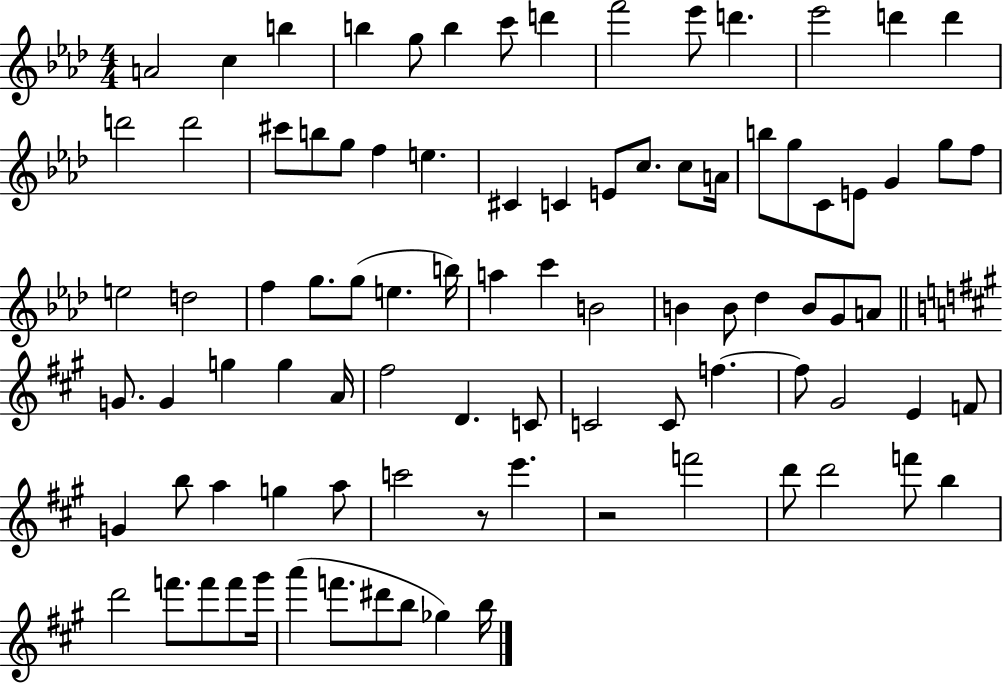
A4/h C5/q B5/q B5/q G5/e B5/q C6/e D6/q F6/h Eb6/e D6/q. Eb6/h D6/q D6/q D6/h D6/h C#6/e B5/e G5/e F5/q E5/q. C#4/q C4/q E4/e C5/e. C5/e A4/s B5/e G5/e C4/e E4/e G4/q G5/e F5/e E5/h D5/h F5/q G5/e. G5/e E5/q. B5/s A5/q C6/q B4/h B4/q B4/e Db5/q B4/e G4/e A4/e G4/e. G4/q G5/q G5/q A4/s F#5/h D4/q. C4/e C4/h C4/e F5/q. F5/e G#4/h E4/q F4/e G4/q B5/e A5/q G5/q A5/e C6/h R/e E6/q. R/h F6/h D6/e D6/h F6/e B5/q D6/h F6/e. F6/e F6/e G#6/s A6/q F6/e. D#6/e B5/e Gb5/q B5/s